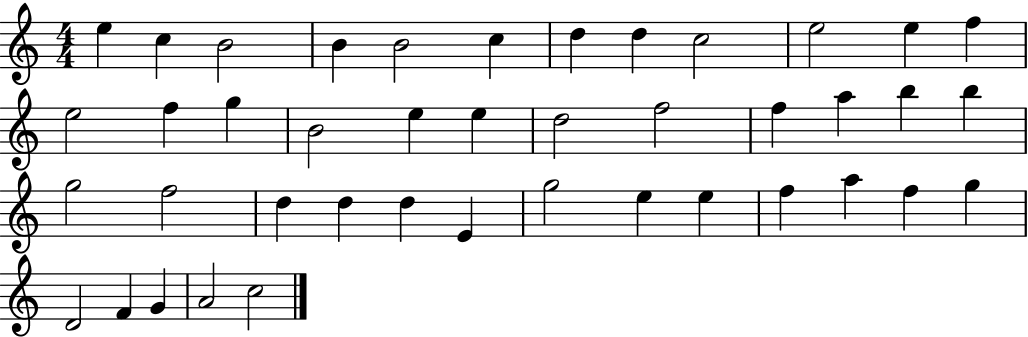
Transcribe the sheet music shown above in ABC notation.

X:1
T:
M:4/4
L:1/8
K:C
e2 c2 B4 | B2 B4 c2 | d2 d2 c4 | e4 e2 f2 |
e4 f2 g2 | B4 e2 e2 | d4 f4 | f2 a2 b2 b2 |
g4 f4 | d2 d2 d2 E2 | g4 e2 e2 | f2 a2 f2 g2 |
D4 F2 G2 | A4 c4 |]